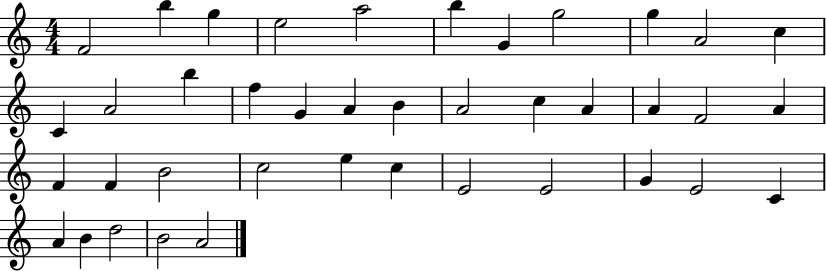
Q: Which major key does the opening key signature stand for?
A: C major